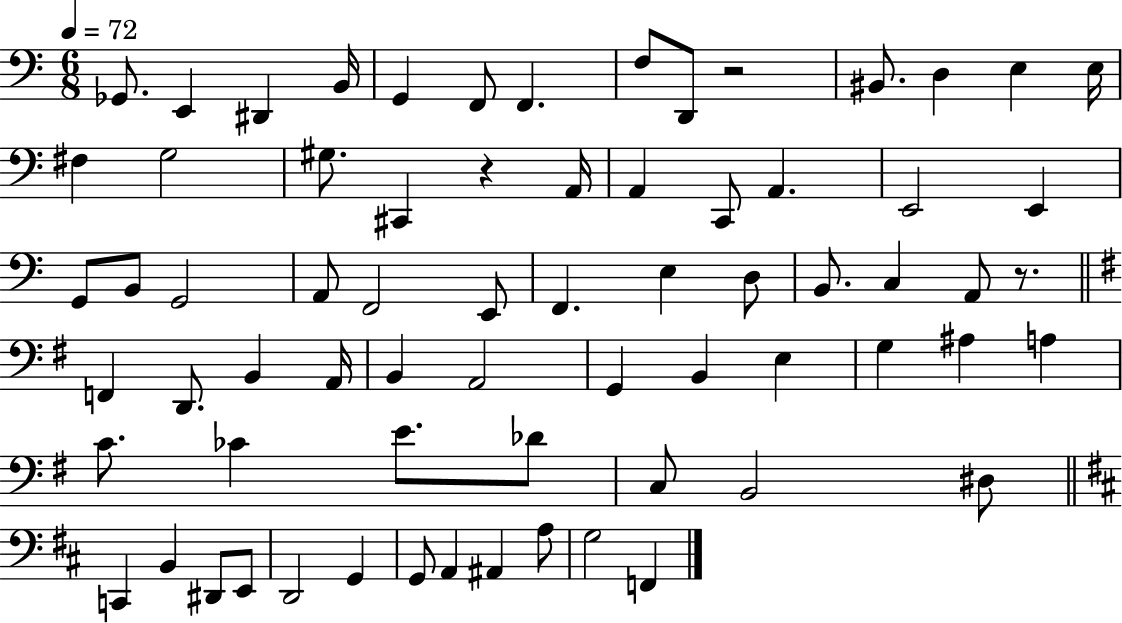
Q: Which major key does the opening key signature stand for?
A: C major